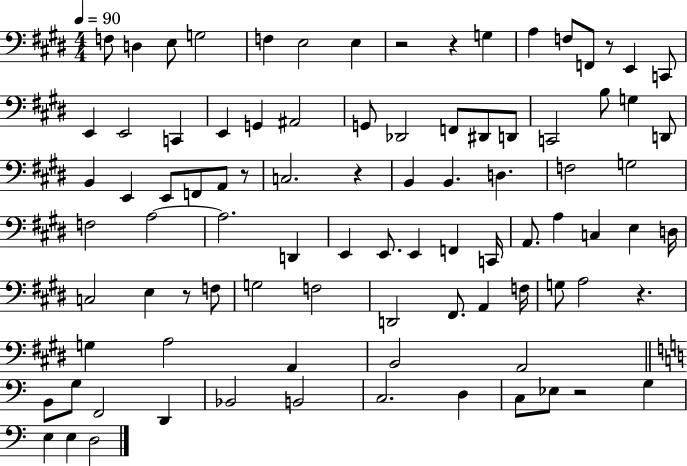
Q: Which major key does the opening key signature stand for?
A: E major